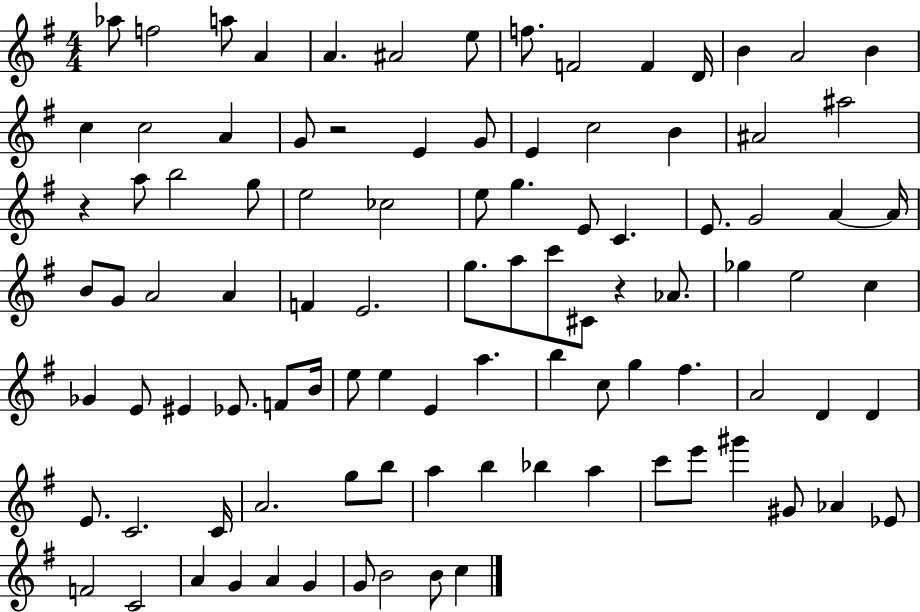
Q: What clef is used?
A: treble